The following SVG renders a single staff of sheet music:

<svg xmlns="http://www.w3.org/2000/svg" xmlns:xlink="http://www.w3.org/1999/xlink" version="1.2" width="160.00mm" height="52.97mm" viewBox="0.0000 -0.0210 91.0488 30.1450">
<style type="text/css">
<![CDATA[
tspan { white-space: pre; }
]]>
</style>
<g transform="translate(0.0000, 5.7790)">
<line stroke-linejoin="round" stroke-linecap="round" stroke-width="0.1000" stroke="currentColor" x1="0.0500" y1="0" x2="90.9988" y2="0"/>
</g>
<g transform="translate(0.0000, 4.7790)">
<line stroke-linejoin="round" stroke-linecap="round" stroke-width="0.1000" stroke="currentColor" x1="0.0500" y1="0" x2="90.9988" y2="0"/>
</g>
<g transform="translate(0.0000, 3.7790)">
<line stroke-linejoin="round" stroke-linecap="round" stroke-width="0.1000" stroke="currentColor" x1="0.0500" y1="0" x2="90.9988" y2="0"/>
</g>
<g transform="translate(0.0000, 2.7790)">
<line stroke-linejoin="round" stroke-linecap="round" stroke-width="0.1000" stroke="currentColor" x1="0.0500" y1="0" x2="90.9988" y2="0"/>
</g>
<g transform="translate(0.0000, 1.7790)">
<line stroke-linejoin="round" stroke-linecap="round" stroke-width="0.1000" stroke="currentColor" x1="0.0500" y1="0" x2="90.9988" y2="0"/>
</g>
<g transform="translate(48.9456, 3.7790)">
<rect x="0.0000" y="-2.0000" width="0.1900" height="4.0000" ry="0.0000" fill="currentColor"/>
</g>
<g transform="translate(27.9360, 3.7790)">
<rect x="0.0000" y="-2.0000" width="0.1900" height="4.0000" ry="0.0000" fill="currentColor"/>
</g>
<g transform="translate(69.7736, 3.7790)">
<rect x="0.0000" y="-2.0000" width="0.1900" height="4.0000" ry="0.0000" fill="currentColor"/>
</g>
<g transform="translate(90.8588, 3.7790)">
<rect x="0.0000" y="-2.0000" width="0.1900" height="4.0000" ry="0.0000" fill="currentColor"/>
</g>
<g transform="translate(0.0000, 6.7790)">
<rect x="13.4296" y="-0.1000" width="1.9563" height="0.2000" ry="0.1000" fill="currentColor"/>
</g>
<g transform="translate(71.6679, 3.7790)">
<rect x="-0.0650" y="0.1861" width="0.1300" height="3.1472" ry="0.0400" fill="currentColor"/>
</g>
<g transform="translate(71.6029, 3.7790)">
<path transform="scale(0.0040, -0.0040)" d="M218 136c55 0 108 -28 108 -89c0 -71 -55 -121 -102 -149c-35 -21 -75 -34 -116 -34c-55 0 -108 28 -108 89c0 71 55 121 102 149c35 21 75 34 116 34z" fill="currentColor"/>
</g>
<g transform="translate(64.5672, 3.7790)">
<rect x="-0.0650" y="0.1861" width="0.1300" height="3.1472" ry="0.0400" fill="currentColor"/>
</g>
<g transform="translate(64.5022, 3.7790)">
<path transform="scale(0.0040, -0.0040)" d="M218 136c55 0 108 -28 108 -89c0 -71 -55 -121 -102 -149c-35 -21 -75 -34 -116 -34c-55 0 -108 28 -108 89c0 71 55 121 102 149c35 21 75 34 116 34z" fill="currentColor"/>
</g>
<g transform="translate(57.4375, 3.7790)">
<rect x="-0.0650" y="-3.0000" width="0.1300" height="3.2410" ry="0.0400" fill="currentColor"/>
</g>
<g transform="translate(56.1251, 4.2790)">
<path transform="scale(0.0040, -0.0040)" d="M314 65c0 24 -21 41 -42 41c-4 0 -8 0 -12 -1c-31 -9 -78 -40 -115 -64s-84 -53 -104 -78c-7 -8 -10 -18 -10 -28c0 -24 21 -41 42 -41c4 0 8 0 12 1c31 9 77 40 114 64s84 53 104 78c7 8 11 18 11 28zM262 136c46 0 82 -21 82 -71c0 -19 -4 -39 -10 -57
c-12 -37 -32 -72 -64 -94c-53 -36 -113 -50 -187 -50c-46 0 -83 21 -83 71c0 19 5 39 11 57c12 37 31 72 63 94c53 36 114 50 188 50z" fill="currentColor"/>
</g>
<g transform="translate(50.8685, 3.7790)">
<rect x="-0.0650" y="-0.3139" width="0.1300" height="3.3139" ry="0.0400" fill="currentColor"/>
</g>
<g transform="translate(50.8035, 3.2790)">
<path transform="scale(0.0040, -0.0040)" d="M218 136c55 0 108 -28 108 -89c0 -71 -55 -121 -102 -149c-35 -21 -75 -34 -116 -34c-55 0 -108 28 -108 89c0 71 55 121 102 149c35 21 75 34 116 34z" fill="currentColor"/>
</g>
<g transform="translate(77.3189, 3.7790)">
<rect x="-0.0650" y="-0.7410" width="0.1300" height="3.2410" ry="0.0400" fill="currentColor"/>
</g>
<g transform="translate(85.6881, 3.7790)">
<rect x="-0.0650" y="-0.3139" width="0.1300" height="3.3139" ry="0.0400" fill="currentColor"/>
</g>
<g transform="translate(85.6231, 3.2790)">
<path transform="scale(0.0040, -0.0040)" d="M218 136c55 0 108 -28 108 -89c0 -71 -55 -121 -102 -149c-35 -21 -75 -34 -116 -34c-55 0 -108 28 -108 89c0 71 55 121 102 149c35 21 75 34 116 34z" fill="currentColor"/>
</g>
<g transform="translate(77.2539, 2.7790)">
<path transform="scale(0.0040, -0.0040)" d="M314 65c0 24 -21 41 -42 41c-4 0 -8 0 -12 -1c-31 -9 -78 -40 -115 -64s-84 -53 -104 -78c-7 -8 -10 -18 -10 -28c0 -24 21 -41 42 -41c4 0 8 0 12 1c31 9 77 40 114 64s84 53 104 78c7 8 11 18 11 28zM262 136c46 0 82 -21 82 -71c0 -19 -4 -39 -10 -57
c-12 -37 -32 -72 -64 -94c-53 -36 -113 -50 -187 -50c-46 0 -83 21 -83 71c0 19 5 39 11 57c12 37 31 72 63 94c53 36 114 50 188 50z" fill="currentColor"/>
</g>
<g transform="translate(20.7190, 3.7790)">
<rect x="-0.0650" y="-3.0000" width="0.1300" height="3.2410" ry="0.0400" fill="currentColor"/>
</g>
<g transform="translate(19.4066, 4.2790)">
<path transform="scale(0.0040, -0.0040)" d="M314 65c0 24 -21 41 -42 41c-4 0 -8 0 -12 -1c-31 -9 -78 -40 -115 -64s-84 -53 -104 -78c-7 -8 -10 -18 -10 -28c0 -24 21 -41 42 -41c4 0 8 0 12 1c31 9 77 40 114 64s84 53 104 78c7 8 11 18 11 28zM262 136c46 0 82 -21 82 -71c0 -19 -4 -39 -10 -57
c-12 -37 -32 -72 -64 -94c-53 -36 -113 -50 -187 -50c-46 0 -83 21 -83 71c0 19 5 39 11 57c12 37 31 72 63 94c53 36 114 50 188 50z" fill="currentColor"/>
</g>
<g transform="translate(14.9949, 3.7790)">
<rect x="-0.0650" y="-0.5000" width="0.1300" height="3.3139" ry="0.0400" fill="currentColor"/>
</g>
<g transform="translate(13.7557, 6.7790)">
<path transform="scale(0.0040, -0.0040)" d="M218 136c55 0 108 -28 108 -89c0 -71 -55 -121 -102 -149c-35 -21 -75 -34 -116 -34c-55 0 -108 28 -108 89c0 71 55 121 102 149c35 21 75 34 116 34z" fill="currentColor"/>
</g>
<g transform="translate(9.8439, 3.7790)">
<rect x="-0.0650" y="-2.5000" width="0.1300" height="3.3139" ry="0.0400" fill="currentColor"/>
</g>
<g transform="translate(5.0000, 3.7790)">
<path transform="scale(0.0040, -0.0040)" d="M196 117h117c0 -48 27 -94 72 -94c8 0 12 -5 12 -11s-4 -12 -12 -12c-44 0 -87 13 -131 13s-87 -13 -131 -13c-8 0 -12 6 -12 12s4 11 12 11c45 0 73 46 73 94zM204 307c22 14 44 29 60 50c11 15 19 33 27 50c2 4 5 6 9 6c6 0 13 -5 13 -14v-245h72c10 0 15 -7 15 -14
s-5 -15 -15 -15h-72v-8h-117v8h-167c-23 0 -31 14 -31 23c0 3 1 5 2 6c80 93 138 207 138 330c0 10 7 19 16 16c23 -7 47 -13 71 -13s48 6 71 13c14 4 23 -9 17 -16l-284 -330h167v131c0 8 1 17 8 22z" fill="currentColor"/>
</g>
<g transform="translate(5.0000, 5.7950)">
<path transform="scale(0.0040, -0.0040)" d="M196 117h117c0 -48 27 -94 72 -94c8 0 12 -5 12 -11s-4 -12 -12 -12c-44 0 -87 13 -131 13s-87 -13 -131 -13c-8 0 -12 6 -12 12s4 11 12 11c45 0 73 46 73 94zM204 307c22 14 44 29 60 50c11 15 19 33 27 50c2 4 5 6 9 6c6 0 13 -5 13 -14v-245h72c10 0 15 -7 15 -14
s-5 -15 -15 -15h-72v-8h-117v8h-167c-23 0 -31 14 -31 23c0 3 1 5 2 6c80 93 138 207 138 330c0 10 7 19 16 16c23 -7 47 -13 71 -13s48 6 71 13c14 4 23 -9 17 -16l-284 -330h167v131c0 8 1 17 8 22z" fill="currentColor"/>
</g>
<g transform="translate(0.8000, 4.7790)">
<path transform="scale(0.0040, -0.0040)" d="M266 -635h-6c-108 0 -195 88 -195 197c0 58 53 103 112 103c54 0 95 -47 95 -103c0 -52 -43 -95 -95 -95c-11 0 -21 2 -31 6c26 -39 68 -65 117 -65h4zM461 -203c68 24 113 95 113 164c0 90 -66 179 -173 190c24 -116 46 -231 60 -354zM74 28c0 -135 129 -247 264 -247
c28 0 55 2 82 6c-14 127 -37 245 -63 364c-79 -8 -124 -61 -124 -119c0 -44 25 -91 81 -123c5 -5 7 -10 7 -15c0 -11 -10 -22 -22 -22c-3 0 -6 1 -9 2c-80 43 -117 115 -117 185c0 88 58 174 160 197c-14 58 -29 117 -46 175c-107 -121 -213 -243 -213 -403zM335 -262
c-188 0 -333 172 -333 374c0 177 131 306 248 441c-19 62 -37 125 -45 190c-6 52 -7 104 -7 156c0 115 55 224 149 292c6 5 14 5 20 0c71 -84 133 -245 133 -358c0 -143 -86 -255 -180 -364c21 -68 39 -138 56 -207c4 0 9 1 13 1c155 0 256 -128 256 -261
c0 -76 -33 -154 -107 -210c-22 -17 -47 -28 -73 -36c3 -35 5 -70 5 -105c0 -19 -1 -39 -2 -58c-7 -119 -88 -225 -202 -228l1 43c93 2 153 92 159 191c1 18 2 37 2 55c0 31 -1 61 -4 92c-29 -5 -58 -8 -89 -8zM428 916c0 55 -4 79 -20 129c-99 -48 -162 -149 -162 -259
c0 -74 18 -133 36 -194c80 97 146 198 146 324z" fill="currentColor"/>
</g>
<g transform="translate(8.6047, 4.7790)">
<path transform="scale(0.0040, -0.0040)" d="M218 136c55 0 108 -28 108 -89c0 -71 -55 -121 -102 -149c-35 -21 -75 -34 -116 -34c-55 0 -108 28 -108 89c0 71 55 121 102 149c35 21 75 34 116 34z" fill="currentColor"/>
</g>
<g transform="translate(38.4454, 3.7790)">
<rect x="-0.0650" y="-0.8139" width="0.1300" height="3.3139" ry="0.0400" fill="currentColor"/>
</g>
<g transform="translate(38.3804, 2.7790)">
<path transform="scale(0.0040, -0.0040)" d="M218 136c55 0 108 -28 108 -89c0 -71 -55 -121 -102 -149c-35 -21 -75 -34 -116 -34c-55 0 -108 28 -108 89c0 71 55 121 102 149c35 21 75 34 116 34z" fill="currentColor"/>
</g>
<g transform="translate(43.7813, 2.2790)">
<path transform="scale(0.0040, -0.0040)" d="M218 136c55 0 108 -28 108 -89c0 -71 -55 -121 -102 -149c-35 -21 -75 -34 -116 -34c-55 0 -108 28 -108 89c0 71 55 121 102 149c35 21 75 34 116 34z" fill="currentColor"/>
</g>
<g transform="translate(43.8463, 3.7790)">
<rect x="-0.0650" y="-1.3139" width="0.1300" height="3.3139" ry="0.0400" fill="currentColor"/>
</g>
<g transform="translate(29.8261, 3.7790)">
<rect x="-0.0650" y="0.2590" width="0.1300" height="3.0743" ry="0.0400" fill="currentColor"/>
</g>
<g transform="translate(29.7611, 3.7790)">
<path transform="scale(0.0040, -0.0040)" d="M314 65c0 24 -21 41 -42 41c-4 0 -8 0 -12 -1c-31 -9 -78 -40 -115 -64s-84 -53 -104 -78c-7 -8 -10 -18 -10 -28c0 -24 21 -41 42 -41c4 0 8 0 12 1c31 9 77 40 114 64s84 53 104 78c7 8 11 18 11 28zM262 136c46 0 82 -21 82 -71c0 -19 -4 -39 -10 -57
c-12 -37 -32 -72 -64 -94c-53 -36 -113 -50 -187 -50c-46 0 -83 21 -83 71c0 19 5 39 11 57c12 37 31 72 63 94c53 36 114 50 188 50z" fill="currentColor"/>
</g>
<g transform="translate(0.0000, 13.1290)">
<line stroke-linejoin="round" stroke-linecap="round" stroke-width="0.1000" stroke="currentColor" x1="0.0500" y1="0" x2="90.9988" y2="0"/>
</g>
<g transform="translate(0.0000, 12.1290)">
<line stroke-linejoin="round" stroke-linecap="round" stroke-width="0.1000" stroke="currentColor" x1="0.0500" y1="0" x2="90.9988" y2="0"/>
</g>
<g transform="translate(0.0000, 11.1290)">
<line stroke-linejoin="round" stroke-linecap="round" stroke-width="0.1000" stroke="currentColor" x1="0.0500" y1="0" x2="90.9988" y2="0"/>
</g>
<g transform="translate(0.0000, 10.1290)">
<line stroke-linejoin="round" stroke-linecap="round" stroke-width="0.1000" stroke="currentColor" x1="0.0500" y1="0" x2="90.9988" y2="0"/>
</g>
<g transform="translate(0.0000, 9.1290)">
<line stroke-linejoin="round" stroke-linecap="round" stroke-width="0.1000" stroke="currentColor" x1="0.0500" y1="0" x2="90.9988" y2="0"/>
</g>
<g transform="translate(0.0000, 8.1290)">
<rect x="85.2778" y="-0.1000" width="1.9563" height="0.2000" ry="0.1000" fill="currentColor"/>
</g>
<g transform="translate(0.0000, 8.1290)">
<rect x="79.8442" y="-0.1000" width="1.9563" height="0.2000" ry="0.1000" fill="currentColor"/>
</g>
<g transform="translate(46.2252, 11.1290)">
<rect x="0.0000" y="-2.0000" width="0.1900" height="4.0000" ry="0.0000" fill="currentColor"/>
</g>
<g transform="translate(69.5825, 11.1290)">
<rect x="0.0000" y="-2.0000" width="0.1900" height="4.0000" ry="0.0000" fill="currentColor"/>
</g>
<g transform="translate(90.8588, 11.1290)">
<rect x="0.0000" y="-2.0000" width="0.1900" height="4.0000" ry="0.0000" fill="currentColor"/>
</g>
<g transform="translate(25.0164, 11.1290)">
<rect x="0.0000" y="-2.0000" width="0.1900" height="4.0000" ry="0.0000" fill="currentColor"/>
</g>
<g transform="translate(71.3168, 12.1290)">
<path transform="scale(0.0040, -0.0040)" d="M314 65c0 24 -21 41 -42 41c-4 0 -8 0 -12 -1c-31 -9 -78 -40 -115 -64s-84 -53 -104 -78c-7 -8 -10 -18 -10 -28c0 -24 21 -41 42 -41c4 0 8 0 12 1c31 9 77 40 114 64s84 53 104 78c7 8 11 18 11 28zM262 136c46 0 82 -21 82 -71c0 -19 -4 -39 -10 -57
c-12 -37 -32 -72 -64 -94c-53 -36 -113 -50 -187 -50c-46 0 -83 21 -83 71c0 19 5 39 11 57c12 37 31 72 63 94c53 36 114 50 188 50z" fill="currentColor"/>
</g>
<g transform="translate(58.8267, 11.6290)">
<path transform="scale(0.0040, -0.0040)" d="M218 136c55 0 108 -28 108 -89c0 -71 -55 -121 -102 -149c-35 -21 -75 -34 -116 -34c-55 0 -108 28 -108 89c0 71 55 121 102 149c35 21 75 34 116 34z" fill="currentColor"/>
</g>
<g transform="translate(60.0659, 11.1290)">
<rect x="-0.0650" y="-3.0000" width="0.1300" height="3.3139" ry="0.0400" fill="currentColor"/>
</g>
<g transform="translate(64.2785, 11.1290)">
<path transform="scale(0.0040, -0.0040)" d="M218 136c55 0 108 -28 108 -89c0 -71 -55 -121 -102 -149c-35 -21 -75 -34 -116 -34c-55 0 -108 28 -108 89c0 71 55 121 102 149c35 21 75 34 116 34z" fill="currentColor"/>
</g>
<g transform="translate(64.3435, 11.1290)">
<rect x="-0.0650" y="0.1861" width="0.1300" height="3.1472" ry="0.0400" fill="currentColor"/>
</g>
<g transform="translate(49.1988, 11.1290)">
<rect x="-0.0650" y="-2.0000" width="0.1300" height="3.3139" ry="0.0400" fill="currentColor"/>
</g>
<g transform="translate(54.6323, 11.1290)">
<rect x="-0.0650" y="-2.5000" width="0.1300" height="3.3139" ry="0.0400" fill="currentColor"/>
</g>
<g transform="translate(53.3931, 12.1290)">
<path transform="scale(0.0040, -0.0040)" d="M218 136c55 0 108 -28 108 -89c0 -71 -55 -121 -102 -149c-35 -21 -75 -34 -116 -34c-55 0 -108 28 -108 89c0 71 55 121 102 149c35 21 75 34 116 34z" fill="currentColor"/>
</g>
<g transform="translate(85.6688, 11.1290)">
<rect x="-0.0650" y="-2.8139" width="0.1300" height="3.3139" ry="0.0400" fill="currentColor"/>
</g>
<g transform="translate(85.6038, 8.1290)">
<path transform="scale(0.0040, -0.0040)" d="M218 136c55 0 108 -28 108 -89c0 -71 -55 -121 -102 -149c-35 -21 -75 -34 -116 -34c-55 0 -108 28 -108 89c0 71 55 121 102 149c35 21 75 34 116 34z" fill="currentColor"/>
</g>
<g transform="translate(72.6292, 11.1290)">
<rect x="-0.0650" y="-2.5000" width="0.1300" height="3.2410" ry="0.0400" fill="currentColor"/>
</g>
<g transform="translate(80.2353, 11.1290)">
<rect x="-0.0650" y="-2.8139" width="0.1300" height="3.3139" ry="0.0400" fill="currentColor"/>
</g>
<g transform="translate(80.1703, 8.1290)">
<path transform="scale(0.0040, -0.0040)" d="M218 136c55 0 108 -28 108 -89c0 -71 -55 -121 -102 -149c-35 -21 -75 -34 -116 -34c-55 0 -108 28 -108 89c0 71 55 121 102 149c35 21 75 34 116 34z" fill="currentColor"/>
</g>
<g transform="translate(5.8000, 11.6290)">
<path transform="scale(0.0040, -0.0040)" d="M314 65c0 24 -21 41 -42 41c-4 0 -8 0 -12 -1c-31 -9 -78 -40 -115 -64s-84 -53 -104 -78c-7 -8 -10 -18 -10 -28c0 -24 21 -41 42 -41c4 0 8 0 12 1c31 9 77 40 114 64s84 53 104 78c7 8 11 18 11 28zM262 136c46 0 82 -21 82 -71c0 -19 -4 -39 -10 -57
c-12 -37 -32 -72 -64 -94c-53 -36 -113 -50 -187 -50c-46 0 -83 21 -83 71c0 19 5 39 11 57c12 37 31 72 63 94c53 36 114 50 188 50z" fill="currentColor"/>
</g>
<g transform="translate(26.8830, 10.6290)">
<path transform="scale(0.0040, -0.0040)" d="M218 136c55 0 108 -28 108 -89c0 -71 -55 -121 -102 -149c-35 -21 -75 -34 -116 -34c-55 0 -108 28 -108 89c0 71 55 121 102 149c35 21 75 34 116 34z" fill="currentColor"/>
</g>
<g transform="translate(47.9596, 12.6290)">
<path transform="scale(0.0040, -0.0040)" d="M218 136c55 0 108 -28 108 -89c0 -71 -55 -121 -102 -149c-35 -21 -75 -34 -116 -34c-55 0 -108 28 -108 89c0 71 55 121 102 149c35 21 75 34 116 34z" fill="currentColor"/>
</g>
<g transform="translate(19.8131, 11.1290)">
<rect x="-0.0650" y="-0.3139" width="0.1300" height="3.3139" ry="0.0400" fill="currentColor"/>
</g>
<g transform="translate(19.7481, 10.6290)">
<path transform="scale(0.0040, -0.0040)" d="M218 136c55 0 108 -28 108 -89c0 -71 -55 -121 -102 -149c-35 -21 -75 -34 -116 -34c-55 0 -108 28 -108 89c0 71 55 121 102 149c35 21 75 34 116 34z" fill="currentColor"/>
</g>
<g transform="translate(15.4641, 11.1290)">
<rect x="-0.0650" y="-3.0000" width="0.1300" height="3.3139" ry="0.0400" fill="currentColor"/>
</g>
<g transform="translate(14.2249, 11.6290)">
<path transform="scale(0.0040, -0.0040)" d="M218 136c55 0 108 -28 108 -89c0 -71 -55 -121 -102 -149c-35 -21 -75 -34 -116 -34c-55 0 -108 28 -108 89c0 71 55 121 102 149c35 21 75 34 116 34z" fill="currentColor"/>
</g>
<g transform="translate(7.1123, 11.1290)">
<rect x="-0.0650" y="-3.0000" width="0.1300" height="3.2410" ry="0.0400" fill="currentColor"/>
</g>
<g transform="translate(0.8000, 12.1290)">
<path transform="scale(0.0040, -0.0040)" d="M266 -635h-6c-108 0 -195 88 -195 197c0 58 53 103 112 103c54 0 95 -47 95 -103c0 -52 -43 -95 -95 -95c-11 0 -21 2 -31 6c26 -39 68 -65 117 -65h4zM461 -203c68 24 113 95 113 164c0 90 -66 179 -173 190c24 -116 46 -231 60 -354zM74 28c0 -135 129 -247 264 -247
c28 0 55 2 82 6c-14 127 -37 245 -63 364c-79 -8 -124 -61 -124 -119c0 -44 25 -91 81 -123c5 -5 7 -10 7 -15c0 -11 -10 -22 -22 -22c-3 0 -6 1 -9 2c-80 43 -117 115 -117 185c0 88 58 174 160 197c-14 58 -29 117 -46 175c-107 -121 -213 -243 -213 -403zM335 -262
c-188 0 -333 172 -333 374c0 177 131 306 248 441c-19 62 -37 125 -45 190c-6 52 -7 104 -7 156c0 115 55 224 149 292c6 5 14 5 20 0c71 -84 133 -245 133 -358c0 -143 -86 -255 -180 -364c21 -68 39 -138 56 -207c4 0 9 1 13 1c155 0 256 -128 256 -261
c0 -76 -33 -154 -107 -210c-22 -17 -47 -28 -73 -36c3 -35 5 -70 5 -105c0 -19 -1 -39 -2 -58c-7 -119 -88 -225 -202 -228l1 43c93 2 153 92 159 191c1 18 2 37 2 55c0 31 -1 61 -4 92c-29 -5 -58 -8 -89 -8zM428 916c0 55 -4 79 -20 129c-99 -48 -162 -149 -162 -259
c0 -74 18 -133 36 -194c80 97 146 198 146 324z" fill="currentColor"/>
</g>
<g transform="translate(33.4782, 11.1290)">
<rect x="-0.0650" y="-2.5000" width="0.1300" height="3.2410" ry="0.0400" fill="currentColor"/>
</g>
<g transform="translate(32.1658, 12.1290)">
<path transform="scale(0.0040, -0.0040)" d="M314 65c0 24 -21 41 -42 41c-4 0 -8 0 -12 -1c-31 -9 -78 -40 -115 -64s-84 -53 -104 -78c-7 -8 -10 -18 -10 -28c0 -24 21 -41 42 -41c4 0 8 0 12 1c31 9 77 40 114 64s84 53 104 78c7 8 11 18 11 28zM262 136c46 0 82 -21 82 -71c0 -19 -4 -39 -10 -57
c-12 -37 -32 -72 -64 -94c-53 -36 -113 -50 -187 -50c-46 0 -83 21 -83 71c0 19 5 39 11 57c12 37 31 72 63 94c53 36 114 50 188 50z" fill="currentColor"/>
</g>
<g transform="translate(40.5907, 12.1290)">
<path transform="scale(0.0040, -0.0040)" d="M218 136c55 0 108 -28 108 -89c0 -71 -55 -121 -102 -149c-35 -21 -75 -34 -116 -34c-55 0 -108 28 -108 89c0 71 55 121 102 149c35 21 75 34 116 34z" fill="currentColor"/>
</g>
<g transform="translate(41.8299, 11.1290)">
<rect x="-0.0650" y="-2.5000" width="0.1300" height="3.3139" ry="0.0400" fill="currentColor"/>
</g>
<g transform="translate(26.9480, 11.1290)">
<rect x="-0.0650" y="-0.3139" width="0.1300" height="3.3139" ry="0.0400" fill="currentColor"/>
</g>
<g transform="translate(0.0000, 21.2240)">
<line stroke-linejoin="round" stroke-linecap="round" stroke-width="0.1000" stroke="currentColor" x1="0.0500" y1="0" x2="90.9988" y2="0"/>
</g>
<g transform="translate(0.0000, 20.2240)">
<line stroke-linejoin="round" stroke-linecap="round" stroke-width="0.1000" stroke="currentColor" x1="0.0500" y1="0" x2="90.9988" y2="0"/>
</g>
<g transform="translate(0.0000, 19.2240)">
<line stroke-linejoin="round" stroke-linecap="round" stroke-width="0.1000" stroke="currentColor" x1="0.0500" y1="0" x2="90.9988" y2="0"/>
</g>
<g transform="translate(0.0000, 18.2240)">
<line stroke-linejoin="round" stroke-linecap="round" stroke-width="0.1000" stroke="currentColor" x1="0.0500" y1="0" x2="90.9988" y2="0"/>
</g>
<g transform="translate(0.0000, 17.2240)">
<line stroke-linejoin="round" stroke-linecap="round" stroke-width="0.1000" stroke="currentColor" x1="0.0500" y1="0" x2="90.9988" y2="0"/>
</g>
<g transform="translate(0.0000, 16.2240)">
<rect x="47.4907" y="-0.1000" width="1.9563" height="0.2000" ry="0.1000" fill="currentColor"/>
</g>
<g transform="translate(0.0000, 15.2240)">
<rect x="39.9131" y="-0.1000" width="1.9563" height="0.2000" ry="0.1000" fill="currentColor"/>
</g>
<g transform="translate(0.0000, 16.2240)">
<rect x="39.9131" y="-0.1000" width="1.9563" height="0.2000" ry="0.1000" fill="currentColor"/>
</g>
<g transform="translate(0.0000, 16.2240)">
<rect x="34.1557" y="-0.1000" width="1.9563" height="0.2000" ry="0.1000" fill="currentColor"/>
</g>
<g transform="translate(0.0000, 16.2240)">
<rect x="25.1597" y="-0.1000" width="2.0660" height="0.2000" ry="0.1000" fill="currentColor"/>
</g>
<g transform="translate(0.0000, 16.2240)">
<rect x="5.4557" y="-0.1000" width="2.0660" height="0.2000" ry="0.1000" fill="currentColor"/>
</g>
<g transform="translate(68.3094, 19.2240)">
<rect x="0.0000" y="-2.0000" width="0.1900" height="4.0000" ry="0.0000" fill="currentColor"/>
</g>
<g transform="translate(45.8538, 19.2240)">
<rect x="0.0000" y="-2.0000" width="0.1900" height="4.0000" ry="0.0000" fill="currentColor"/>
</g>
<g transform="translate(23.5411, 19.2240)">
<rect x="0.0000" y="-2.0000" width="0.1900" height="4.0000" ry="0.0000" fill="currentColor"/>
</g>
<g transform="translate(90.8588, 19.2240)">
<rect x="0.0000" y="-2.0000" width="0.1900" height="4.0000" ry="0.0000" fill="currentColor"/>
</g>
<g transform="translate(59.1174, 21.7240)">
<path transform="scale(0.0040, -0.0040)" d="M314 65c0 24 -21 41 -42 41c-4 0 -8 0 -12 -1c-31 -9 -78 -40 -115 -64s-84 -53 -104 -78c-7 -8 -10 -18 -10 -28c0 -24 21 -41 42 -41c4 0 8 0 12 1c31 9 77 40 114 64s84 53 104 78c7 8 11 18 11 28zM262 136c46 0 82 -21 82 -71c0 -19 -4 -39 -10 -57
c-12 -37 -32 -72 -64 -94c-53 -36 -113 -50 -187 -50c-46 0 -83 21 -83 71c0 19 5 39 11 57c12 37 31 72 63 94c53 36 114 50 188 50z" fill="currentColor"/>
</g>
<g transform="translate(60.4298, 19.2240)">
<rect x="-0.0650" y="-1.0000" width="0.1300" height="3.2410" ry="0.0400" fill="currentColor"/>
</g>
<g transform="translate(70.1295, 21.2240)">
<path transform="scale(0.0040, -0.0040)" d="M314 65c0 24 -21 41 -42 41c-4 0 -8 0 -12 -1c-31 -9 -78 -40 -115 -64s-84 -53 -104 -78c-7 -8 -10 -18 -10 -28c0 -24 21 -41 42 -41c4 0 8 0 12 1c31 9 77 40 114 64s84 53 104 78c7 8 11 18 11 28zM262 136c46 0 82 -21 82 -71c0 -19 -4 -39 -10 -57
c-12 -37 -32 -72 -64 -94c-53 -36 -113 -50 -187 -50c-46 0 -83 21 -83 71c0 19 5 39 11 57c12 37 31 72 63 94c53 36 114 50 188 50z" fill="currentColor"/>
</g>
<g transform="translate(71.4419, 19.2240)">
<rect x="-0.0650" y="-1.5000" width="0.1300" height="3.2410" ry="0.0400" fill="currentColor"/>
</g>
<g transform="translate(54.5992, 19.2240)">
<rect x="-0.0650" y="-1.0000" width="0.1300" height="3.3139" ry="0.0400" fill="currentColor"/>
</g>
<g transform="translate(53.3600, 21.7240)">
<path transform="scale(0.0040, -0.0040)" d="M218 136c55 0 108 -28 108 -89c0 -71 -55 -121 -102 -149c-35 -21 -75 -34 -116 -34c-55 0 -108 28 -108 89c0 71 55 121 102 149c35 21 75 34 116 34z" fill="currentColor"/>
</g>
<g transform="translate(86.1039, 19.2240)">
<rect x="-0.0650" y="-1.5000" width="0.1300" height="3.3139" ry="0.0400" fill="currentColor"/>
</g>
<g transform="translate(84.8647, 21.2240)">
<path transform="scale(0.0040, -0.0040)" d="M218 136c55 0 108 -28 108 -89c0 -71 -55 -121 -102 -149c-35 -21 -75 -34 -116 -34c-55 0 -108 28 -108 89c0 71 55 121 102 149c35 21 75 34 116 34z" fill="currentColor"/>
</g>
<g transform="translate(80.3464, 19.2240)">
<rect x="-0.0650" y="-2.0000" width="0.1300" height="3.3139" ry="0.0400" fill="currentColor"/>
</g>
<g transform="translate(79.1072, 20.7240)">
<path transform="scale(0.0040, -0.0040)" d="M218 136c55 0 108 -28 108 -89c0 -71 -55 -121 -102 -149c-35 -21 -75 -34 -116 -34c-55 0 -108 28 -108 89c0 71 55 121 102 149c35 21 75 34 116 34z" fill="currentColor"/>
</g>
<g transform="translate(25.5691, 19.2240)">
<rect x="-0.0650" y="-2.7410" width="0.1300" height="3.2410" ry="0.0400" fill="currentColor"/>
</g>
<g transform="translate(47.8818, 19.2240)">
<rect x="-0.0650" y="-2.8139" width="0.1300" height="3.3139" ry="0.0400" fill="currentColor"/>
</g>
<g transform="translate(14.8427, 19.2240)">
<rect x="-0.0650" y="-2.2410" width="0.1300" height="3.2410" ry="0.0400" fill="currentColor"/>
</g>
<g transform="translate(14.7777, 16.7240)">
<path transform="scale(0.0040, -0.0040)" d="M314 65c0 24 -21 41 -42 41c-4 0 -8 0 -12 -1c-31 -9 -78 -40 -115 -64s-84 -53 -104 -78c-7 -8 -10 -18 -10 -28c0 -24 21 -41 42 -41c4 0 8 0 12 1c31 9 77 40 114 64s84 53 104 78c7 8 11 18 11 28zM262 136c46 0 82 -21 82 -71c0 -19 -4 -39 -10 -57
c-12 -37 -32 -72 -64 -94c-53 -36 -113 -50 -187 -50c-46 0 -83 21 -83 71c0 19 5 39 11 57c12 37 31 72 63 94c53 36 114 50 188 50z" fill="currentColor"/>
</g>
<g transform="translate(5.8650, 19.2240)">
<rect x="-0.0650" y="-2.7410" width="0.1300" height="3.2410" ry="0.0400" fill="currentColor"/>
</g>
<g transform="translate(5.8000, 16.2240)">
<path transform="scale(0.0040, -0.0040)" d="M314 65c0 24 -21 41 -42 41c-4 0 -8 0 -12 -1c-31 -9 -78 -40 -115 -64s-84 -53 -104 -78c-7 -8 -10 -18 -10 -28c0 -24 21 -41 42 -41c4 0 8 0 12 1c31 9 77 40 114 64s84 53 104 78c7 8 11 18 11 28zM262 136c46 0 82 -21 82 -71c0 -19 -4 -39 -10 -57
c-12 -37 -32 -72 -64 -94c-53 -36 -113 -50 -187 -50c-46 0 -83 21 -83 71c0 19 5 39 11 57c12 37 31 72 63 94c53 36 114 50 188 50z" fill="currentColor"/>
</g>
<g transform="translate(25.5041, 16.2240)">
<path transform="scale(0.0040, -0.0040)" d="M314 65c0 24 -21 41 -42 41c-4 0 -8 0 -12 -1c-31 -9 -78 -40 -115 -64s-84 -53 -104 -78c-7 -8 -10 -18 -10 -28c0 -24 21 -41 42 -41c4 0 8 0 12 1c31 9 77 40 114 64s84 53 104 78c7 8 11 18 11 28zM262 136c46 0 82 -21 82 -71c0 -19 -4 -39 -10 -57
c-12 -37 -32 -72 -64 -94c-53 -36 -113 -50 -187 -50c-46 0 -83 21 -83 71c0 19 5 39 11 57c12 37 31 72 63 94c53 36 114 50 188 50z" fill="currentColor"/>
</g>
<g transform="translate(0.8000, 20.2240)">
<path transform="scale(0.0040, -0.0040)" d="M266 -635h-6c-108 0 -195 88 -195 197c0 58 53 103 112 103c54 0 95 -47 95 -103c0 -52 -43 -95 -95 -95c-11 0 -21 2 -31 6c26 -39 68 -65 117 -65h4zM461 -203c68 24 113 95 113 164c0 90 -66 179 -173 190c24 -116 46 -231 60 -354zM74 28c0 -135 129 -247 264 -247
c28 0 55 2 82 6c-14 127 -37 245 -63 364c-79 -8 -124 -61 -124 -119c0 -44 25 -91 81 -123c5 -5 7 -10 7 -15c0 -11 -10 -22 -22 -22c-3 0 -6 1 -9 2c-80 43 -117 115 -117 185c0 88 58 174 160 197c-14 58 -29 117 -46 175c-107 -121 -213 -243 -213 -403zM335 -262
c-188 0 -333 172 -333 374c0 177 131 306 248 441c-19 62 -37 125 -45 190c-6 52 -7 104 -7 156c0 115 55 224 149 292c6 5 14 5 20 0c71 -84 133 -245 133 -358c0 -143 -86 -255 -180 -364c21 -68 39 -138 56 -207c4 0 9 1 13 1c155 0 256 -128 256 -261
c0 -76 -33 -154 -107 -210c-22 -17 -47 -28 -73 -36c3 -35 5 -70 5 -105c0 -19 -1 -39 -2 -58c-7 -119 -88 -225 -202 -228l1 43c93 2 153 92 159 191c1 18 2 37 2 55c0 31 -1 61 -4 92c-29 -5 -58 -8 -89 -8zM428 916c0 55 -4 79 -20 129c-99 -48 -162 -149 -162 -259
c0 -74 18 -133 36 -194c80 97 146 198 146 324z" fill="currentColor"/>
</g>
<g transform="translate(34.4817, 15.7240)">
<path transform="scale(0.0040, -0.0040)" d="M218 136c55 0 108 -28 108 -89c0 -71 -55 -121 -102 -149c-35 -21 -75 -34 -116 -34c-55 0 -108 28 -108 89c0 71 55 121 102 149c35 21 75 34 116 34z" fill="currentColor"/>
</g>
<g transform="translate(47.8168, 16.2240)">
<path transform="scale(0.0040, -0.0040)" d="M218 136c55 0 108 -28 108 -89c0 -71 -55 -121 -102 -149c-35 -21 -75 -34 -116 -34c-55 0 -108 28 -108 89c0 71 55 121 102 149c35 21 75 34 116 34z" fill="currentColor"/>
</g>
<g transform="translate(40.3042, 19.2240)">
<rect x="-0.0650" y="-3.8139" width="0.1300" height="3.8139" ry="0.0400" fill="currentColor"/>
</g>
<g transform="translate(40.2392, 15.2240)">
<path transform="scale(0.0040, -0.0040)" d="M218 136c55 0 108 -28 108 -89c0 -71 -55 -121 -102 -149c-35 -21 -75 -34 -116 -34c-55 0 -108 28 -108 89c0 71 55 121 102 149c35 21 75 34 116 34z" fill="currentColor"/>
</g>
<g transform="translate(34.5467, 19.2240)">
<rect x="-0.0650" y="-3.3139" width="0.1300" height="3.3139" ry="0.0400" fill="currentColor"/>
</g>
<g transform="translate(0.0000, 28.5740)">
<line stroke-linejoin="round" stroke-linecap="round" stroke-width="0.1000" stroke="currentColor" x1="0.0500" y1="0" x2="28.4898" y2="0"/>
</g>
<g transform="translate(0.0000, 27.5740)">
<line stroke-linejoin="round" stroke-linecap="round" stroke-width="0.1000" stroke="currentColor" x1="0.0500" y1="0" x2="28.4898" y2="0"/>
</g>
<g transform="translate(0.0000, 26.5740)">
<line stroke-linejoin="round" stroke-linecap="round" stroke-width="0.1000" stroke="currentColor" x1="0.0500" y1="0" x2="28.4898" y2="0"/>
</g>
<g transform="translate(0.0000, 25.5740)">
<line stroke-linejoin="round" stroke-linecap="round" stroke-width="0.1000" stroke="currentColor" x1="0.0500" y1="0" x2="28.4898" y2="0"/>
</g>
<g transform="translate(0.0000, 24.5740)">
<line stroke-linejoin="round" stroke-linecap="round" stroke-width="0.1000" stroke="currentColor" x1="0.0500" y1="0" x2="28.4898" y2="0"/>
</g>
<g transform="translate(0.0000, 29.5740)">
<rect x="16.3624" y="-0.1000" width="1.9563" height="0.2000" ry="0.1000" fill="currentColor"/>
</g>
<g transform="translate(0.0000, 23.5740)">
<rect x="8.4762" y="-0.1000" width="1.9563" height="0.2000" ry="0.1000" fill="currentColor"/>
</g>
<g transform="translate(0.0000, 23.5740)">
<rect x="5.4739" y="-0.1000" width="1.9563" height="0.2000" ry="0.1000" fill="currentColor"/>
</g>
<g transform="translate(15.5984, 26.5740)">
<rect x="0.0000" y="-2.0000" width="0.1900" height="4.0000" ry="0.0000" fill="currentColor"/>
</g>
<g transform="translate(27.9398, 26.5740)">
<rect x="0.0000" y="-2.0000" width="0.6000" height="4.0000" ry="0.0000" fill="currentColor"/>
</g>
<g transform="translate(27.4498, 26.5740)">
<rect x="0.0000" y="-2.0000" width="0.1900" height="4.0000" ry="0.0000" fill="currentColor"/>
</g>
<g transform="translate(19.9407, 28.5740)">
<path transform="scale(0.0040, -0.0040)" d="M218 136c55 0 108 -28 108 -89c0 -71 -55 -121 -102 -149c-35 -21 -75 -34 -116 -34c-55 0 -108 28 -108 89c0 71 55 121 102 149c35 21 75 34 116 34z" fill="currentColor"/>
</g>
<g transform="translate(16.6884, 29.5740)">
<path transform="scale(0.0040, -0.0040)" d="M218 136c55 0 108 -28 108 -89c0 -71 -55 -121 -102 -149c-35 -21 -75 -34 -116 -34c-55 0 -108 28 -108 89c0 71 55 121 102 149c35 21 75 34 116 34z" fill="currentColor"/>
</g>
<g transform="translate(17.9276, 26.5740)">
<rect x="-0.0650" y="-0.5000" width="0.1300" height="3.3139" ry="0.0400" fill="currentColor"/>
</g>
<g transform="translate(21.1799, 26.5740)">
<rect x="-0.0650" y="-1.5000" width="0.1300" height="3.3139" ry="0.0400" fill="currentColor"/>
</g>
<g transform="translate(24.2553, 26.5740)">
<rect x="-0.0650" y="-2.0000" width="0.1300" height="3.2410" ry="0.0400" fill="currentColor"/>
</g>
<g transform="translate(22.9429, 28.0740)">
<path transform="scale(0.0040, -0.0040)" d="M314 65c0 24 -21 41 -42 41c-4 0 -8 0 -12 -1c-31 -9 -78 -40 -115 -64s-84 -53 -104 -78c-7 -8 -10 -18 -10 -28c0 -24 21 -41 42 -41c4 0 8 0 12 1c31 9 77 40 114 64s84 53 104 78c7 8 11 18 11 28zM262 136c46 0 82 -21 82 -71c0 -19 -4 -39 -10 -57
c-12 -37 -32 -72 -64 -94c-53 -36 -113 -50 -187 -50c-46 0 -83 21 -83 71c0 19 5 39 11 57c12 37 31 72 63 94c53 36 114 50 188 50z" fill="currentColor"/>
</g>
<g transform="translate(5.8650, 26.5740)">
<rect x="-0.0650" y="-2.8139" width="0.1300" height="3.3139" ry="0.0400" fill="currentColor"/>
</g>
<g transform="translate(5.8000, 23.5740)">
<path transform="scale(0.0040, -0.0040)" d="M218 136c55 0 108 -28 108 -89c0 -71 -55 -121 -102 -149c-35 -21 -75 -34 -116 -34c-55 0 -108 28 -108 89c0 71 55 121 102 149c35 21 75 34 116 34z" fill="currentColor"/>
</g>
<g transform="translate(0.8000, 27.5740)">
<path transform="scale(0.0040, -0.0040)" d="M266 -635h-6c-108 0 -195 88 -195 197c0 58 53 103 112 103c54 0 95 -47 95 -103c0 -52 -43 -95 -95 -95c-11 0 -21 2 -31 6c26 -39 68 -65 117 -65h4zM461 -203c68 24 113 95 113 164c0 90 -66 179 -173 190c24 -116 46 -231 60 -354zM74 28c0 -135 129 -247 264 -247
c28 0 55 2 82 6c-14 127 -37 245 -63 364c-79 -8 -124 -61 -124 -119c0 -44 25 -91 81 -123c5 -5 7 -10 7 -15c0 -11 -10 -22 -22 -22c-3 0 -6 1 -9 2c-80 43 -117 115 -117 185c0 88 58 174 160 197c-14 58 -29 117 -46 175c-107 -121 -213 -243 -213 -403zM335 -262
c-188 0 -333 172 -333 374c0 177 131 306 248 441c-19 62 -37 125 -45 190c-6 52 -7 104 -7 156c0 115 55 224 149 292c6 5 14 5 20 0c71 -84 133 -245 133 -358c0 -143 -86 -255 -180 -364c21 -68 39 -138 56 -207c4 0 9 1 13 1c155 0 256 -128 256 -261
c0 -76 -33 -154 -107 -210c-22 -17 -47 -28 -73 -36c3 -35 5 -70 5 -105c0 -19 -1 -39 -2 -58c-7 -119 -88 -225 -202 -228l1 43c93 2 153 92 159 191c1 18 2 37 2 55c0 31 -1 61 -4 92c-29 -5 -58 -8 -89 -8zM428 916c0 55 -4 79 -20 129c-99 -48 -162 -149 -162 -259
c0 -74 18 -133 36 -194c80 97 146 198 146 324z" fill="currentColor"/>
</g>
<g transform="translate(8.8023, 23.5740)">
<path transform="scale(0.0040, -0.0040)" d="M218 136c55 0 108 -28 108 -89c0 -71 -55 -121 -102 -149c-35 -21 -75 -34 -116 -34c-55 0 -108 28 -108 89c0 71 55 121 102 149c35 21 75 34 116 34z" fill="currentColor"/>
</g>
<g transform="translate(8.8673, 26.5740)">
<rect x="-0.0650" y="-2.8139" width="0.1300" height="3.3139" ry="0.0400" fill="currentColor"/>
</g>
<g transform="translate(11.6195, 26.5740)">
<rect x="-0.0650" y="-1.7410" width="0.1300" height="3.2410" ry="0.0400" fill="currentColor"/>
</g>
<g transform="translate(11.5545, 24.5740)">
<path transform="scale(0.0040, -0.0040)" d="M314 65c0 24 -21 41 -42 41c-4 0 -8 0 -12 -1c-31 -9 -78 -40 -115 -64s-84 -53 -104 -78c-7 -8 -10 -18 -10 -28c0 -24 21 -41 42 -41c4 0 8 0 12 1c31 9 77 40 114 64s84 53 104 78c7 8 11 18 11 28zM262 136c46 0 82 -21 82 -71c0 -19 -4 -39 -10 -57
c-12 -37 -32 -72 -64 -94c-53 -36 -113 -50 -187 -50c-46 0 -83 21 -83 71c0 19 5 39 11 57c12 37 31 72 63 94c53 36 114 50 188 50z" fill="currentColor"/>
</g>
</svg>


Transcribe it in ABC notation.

X:1
T:
M:4/4
L:1/8
K:C
G2 C2 A4 | B4 d2 e2 | c2 A4 B2 | B2 d4 c2 |
A4 A2 c2 | c2 G4 G2 | F2 G2 A2 B2 | G4 a2 a2 |
a4 g4 | a4 b2 c'2 | a2 D2 D4 | E4 F2 E2 |
a2 a2 f4 | C2 E2 F4 |]